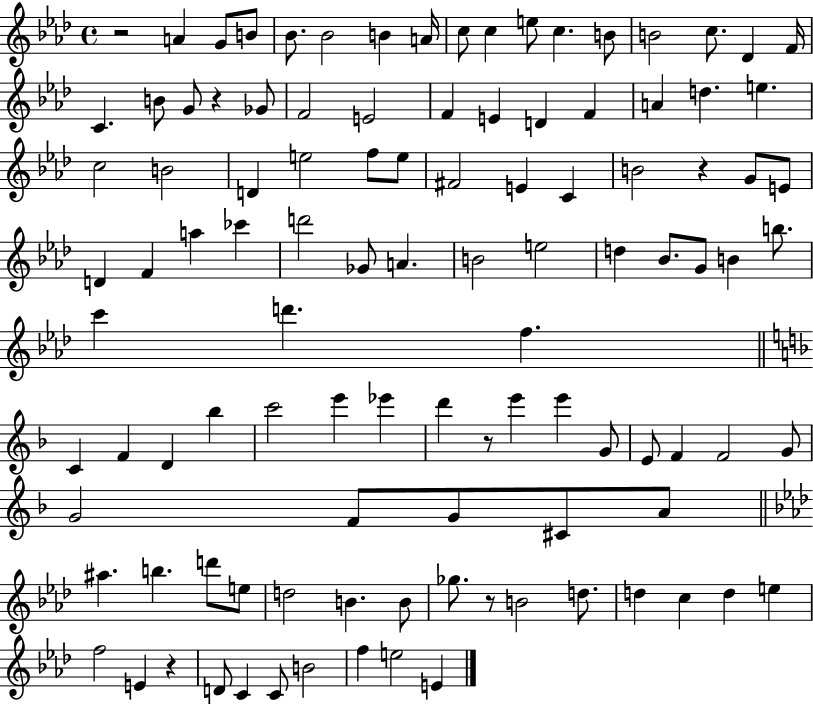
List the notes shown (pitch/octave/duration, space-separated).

R/h A4/q G4/e B4/e Bb4/e. Bb4/h B4/q A4/s C5/e C5/q E5/e C5/q. B4/e B4/h C5/e. Db4/q F4/s C4/q. B4/e G4/e R/q Gb4/e F4/h E4/h F4/q E4/q D4/q F4/q A4/q D5/q. E5/q. C5/h B4/h D4/q E5/h F5/e E5/e F#4/h E4/q C4/q B4/h R/q G4/e E4/e D4/q F4/q A5/q Cb6/q D6/h Gb4/e A4/q. B4/h E5/h D5/q Bb4/e. G4/e B4/q B5/e. C6/q D6/q. F5/q. C4/q F4/q D4/q Bb5/q C6/h E6/q Eb6/q D6/q R/e E6/q E6/q G4/e E4/e F4/q F4/h G4/e G4/h F4/e G4/e C#4/e A4/e A#5/q. B5/q. D6/e E5/e D5/h B4/q. B4/e Gb5/e. R/e B4/h D5/e. D5/q C5/q D5/q E5/q F5/h E4/q R/q D4/e C4/q C4/e B4/h F5/q E5/h E4/q